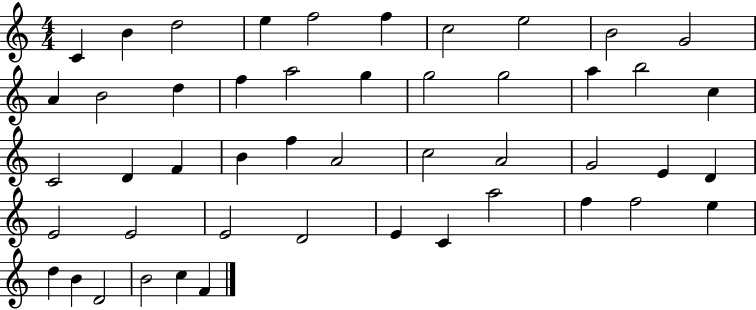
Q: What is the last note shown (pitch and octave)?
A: F4